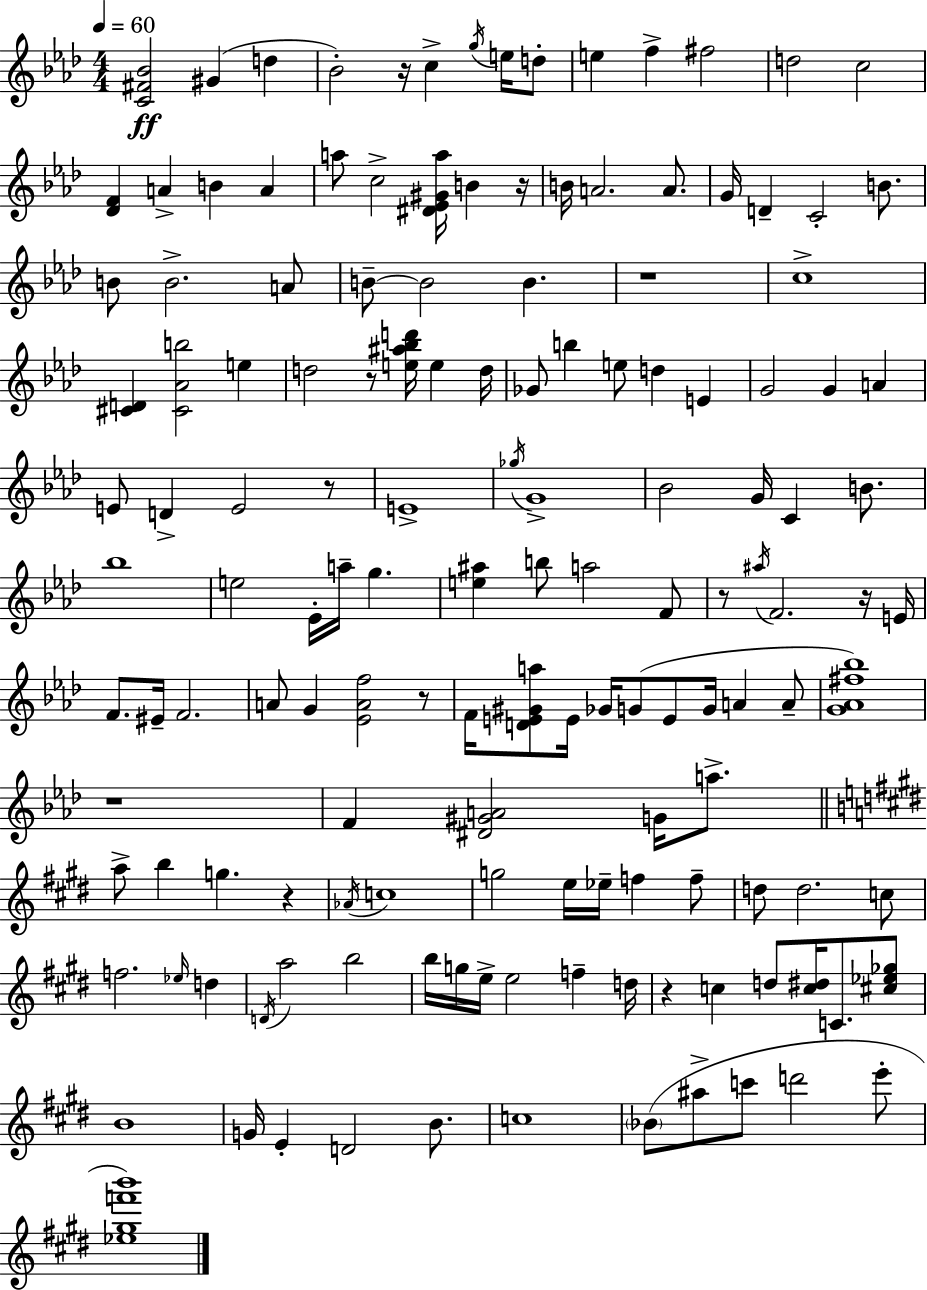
[C4,F#4,Bb4]/h G#4/q D5/q Bb4/h R/s C5/q {G5/s} E5/s D5/e E5/q F5/q F#5/h D5/h C5/h [Db4,F4]/q A4/q B4/q A4/q A5/e C5/h [D#4,Eb4,G#4,A5]/s B4/q R/s B4/s A4/h. A4/e. G4/s D4/q C4/h B4/e. B4/e B4/h. A4/e B4/e B4/h B4/q. R/w C5/w [C#4,D4]/q [C#4,Ab4,B5]/h E5/q D5/h R/e [E5,A#5,Bb5,D6]/s E5/q D5/s Gb4/e B5/q E5/e D5/q E4/q G4/h G4/q A4/q E4/e D4/q E4/h R/e E4/w {Gb5/s} G4/w Bb4/h G4/s C4/q B4/e. Bb5/w E5/h Eb4/s A5/s G5/q. [E5,A#5]/q B5/e A5/h F4/e R/e {A#5/s} F4/h. R/s E4/s F4/e. E#4/s F4/h. A4/e G4/q [Eb4,A4,F5]/h R/e F4/s [D4,E4,G#4,A5]/e E4/s Gb4/s G4/e E4/e G4/s A4/q A4/e [G4,Ab4,F#5,Bb5]/w R/w F4/q [D#4,G#4,A4]/h G4/s A5/e. A5/e B5/q G5/q. R/q {Ab4/s} C5/w G5/h E5/s Eb5/s F5/q F5/e D5/e D5/h. C5/e F5/h. {Eb5/s} D5/q {D4/s} A5/h B5/h B5/s G5/s E5/s E5/h F5/q D5/s R/q C5/q D5/e [C5,D#5]/s C4/e. [C#5,Eb5,Gb5]/e B4/w G4/s E4/q D4/h B4/e. C5/w Bb4/e A#5/e C6/e D6/h E6/e [Eb5,G#5,F6,B6]/w